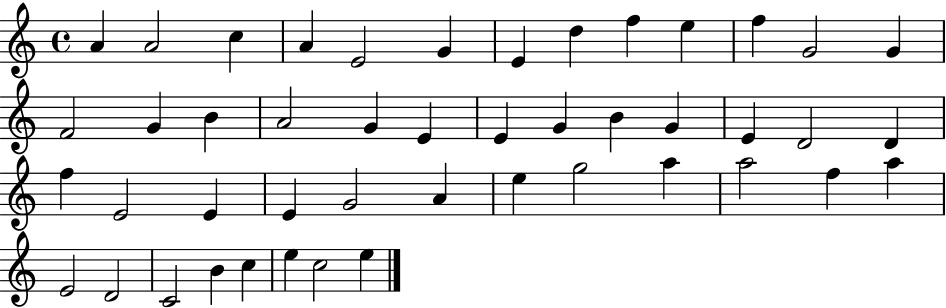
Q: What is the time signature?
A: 4/4